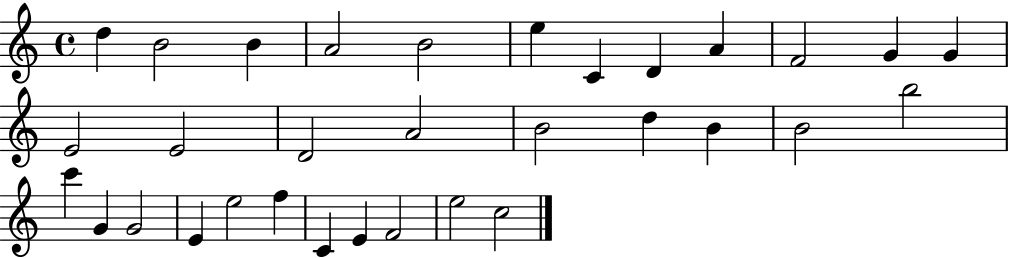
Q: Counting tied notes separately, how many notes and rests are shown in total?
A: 32